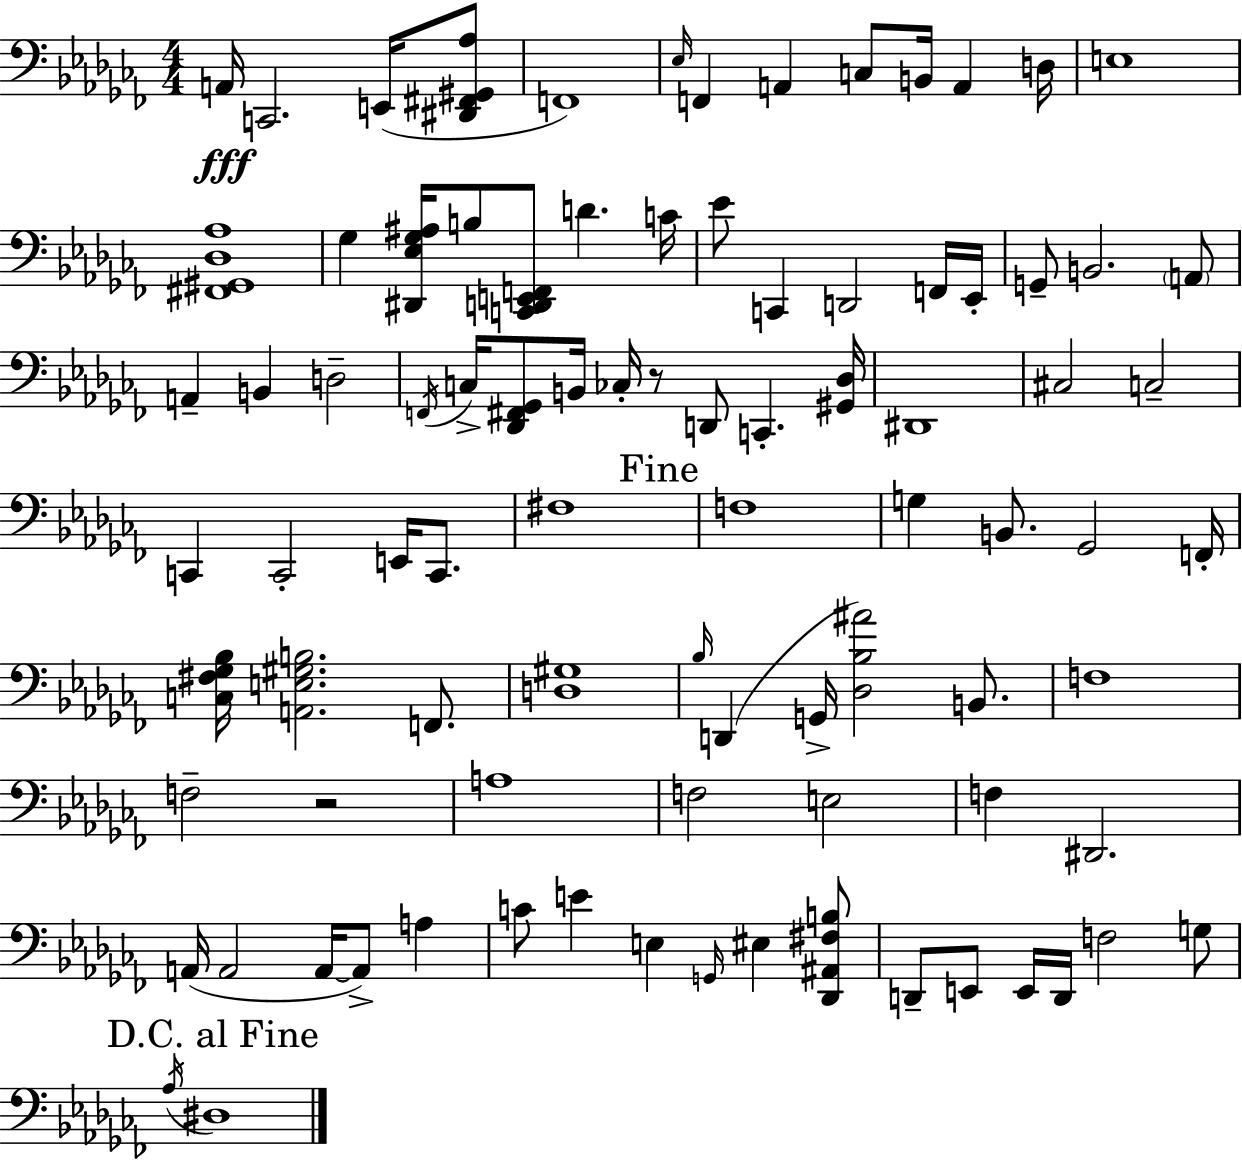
X:1
T:
M:4/4
L:1/8
K:Abm clef=bass
!fff!=A,,/2 =C,,6 (=E,,/2 [^D,,^F,,^G,,_A,] | =F,,8) | {E,/2} =F,,2 =A,,2 =C, =B,,/2 =A,,2 =D,/2 | =E,8 |
[^F,,^G,,D,A,]8 | G,2 [^D,,E,G,^A,]/2 =B, [=C,,=D,,=E,,=F,,] =D3 =C/2 | E =C,,2 =D,,4 =F,,/2 .E,,/2 | !tenuto!=G,, =B,,6 =A,, |
!tenuto!=A,,2 =B,,2 !tenuto!=D,4 | {/=F,,/2} !accent!=C,/2 [D,,^F,,G,,] =B,,/2 ._C,/2 z =D,, .=C,,3 [^G,,_D,]/2 | ^D,,8 | ^C,4 !tenuto!=C,4 |
=C,,2 .=C,,4 =E,,/2 =C,,3/2 | ^F,8 "^Fine"| =F,8 | =G,2 =B,,3/2 _G,,4 .=F,,/2 |
[=C,^F,G,B,]/2 [=A,,=E,^G,=B,]6 =F,,3/2 | [=D,^G,]8 | {B,/2} (=D,,2 !accent!=G,,/2 [_D,B,^A]4) =B,,3/2 | =F,8 |
!tenuto!=F,4 z4 | =A,8 | =F,4 =E,4 | =F,2 ^D,,6 |
(=A,,/2 =A,,4 =A,,/2- !accent!=A,,) =A,2 | =C =E2 =E,2 {=G,,/2} ^E,2 [D,,^A,,^F,=B,] | !tenuto!=D,, =E,, =E,,/2 =D,,/2 =F,4 =G, | {/A,/2} ^D,8 "^D.C. al Fine"|]